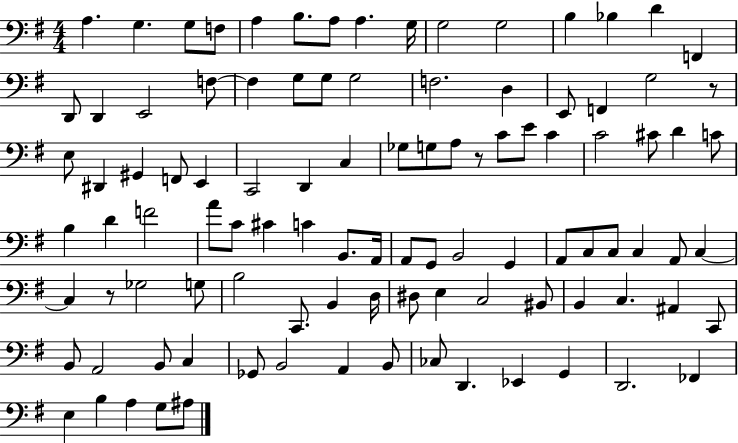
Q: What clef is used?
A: bass